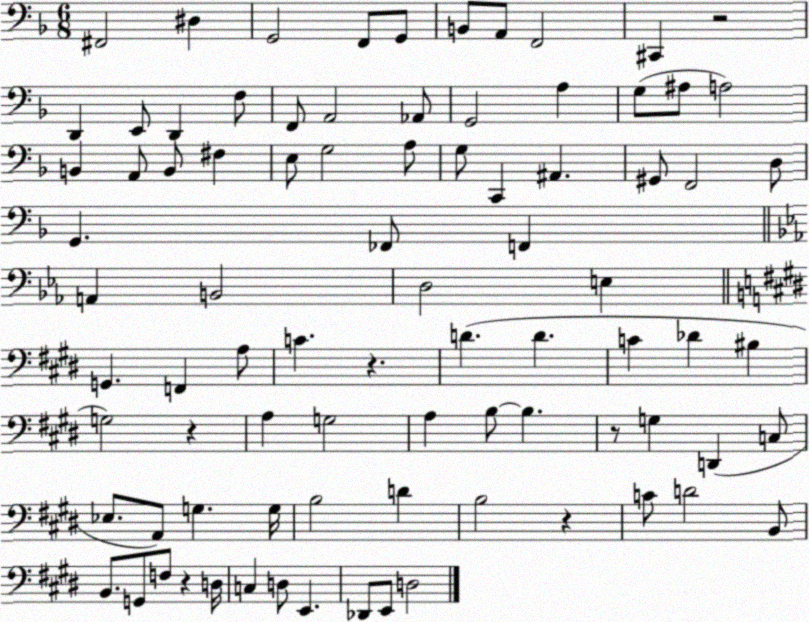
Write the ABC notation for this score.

X:1
T:
M:6/8
L:1/8
K:F clef=bass
^F,,4 ^D,2 | G,,4 F,, G,, | =B,, A,, F,,4 | ^C,,2 z4 |
D,,2 E,, D,,2 F, | F,, A,,4 _A,, | G,,4 A,2 | (G, ^A, =A,4) |
=B,,2 A,, =B,, ^F,2 | E, G,4 A, | G, C,,2 ^A,,3 | ^G,, F,,4 D, |
G,,3 _F,, =F,,2 ||
K:Eb clef=bass
=A,,2 =B,,4 | D,4 =E,2 ||
K:E clef=bass
=G,,3 =F,,2 A, | =C3 z3 | (=D3 =D3 | =C2 _D2 ^B,2 |
=G,4) z2 | A,2 =G,4 | A,2 B,- B,3 | z =G,2 (=D,,2 =C, |
_E,3/2 A,,) =G,3 =G,/2 | B,4 =D2 | B,4 z2 | =C =D4 B,, |
B,,3/2 =G,, =F, z2 =D,/2 | =C,2 =D, E,,3 | _D,, E,, =D,4 |]